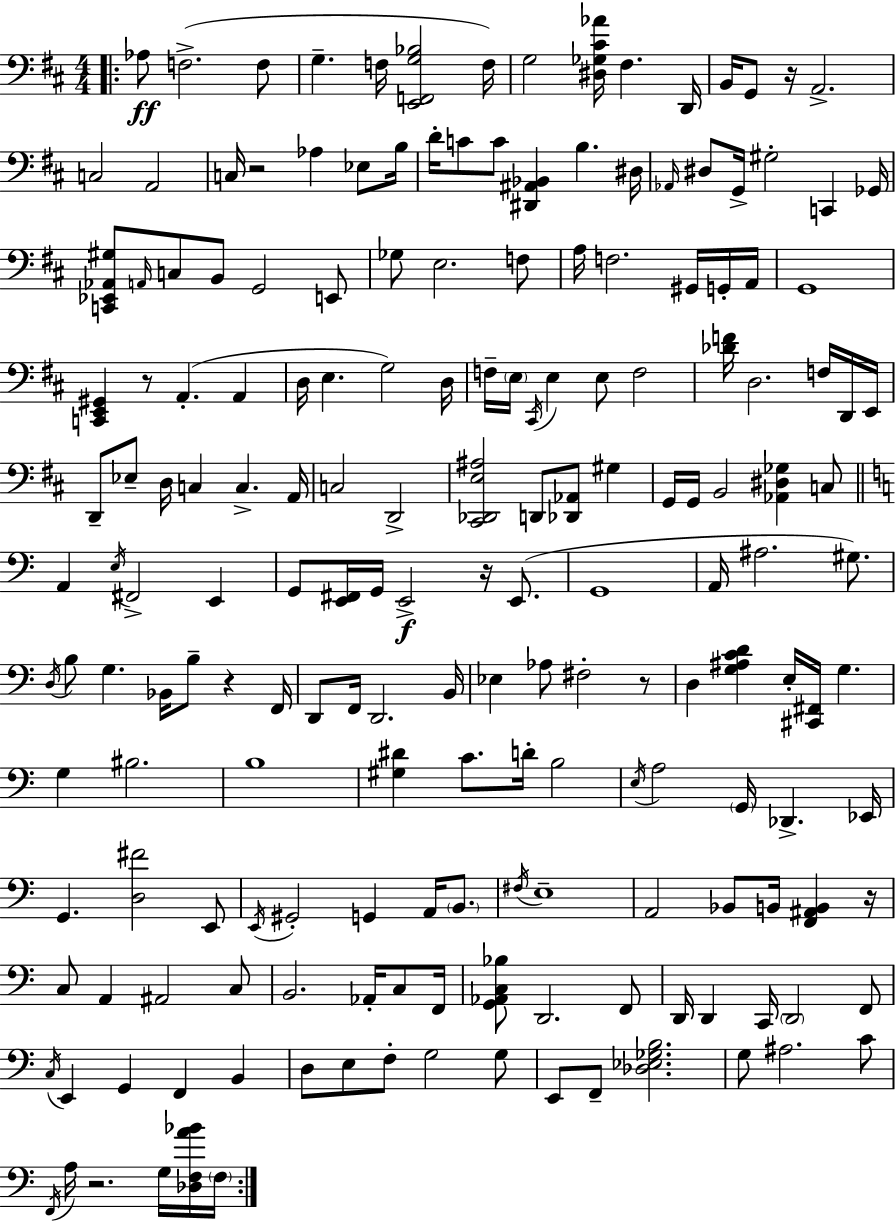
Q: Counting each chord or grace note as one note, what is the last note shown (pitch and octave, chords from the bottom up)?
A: F3